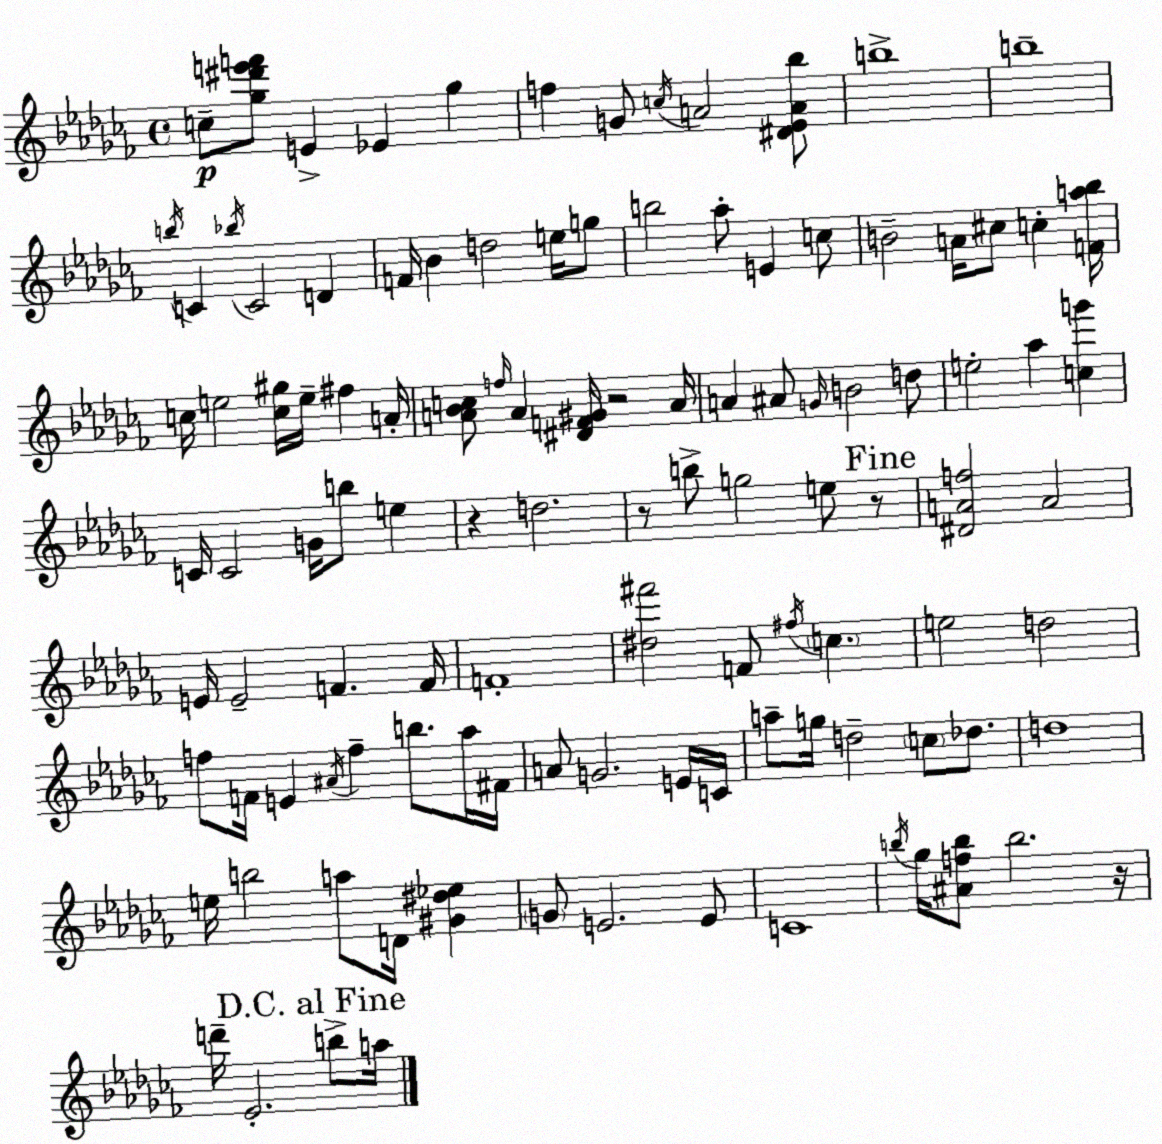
X:1
T:
M:C
L:1/8
K:Abm
!p!!tenuto!=c [g^d'=e'=f'] !accent!=E2 _E2 g2 | =f2 =G {/=c/2} =A4 [^DE=Ab] | !accent!=b8 | !tenuto!=b8 |
{/=b/2} =C2 {/_b/2} =C4 =D2 | =F/2 B2 =d4 =e/2 =g | =b4 .a =E2 =c | !tenuto!=B4 =A/2 ^c .=c2 [=F=a_b]/2 |
=c/2 =e4 [=c^g]/2 !tenuto!=e/2 ^f2 .=A/2 | [=AB=c] {=f/2} =A2 [^D=F^G]/2 z4 =A/2 | =A2 ^A {=G/2} =B4 =d | .=e4 a2 [=c=g']2 |
=C/2 =C4 =G/2 =b =e2 | z2 =d6 | z !accent!=b =g4 =e z "^Fine"| [^D=A=f]4 =A4 |
=E/2 !tenuto!=E4 =F3 =F/2 | .=F8 | [^d^f']4 =F {/^f/2} =c3 | =e4 =d4 |
=f =F/2 =E2 {/^A/2} !tenuto!=f2 =b3/2 _a/2 ^F/2 | =A =G6 =E/2 =C/2 | !tenuto!=a =g/2 !tenuto!=d4 =c _d3/2 | =d8 |
=e/2 =b4 =a =D/2 [^G^d_e]2 | =G =E6 =E | =C8 | {/=b/2} g/2 [^A=f=b] =b6 z/2 |
!tenuto!=d'/2 .E6 !accent!=b =a/2 "^D.C. al Fine"|]